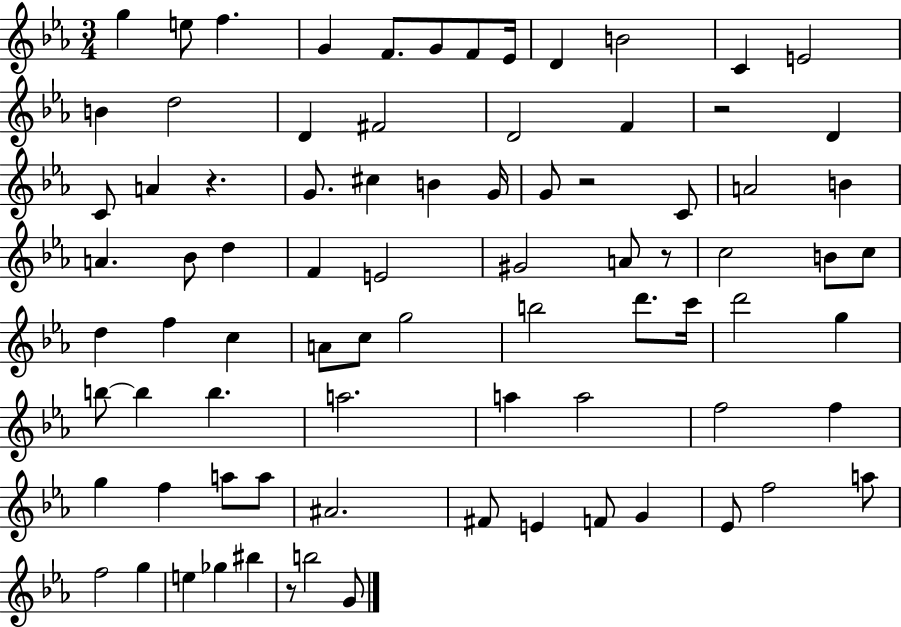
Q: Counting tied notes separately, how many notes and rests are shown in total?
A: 82